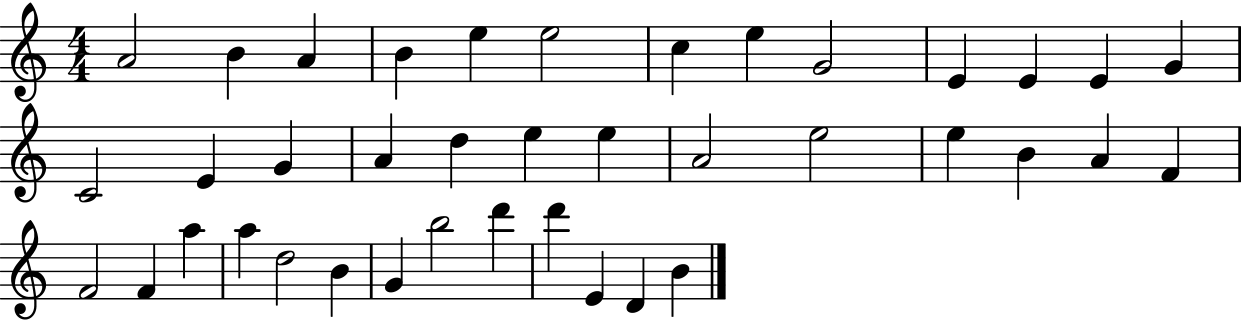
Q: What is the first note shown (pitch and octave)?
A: A4